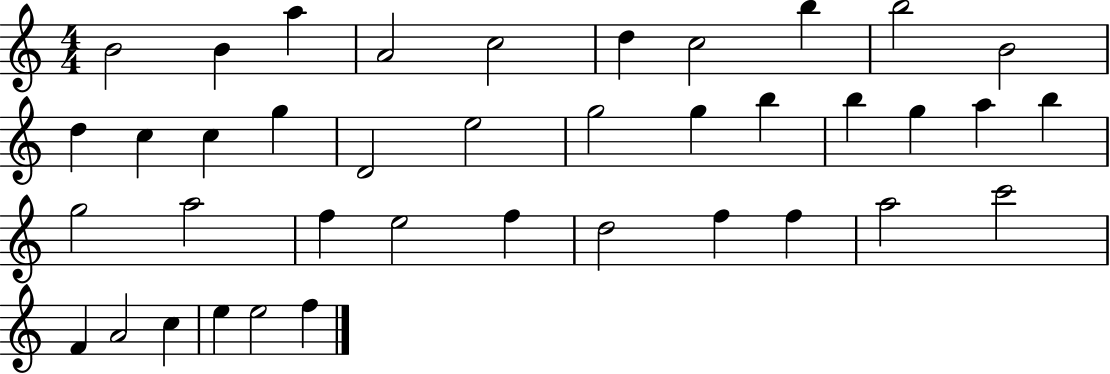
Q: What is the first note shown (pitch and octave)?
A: B4